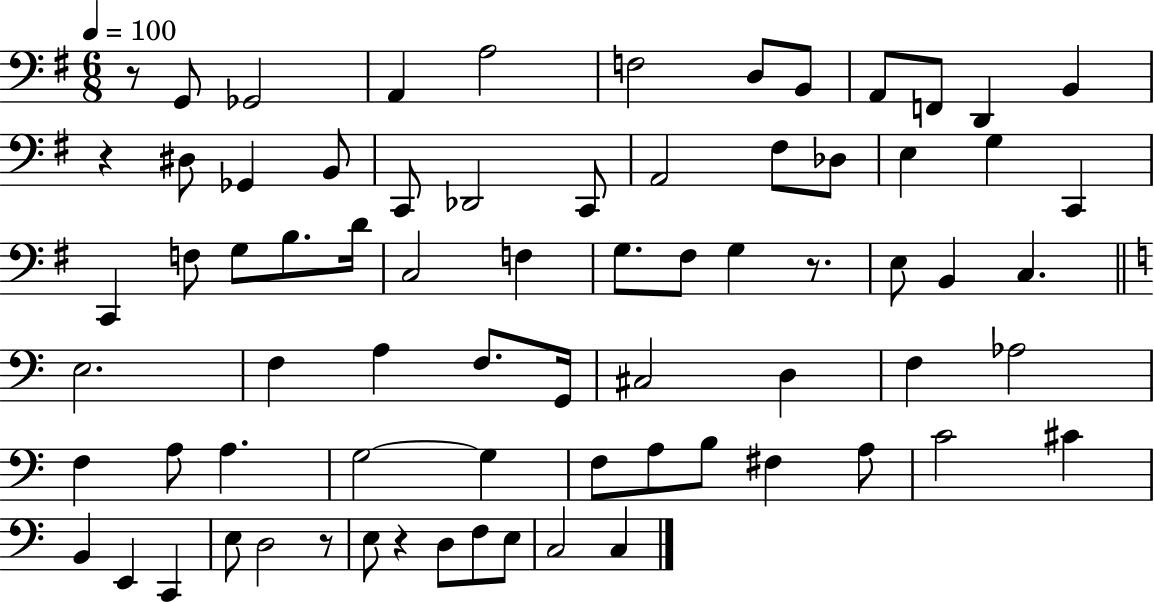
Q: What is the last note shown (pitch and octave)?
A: C3